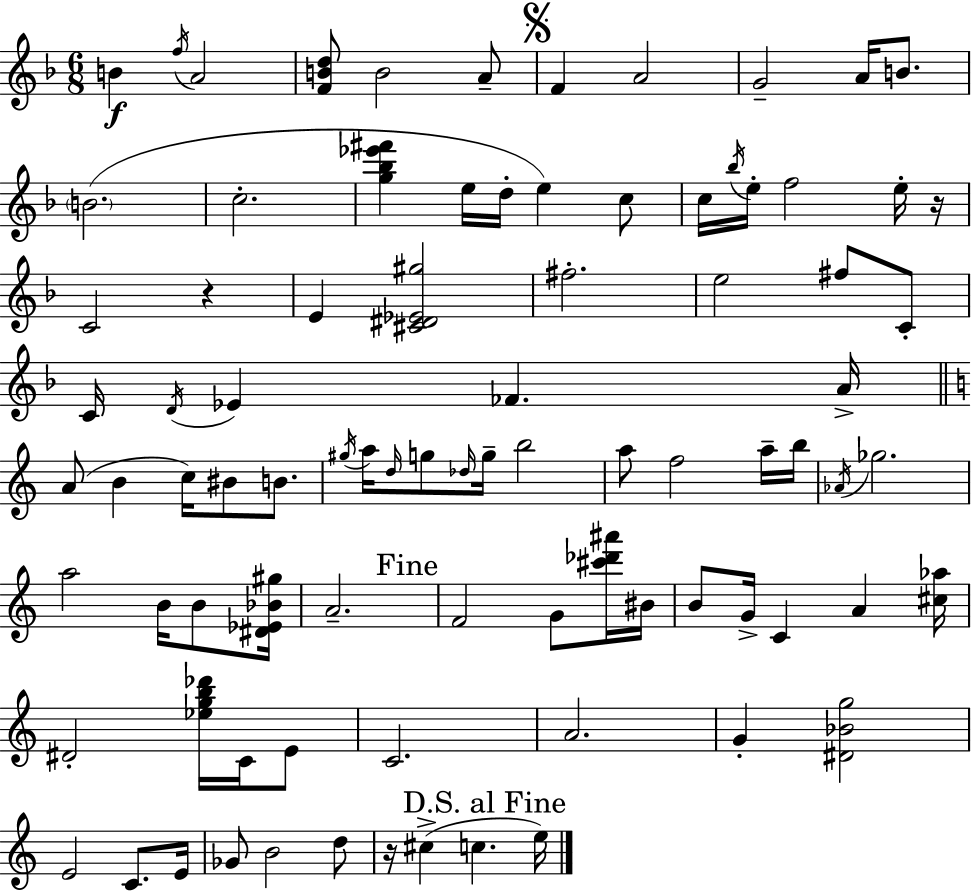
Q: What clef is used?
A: treble